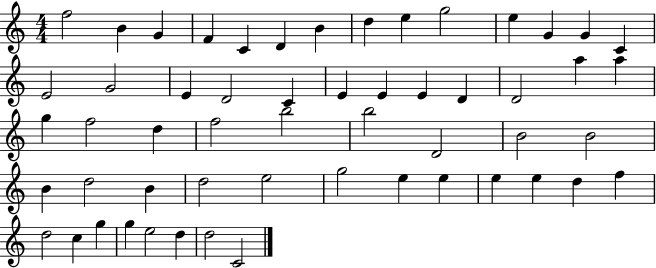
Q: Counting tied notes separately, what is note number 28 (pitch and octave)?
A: F5